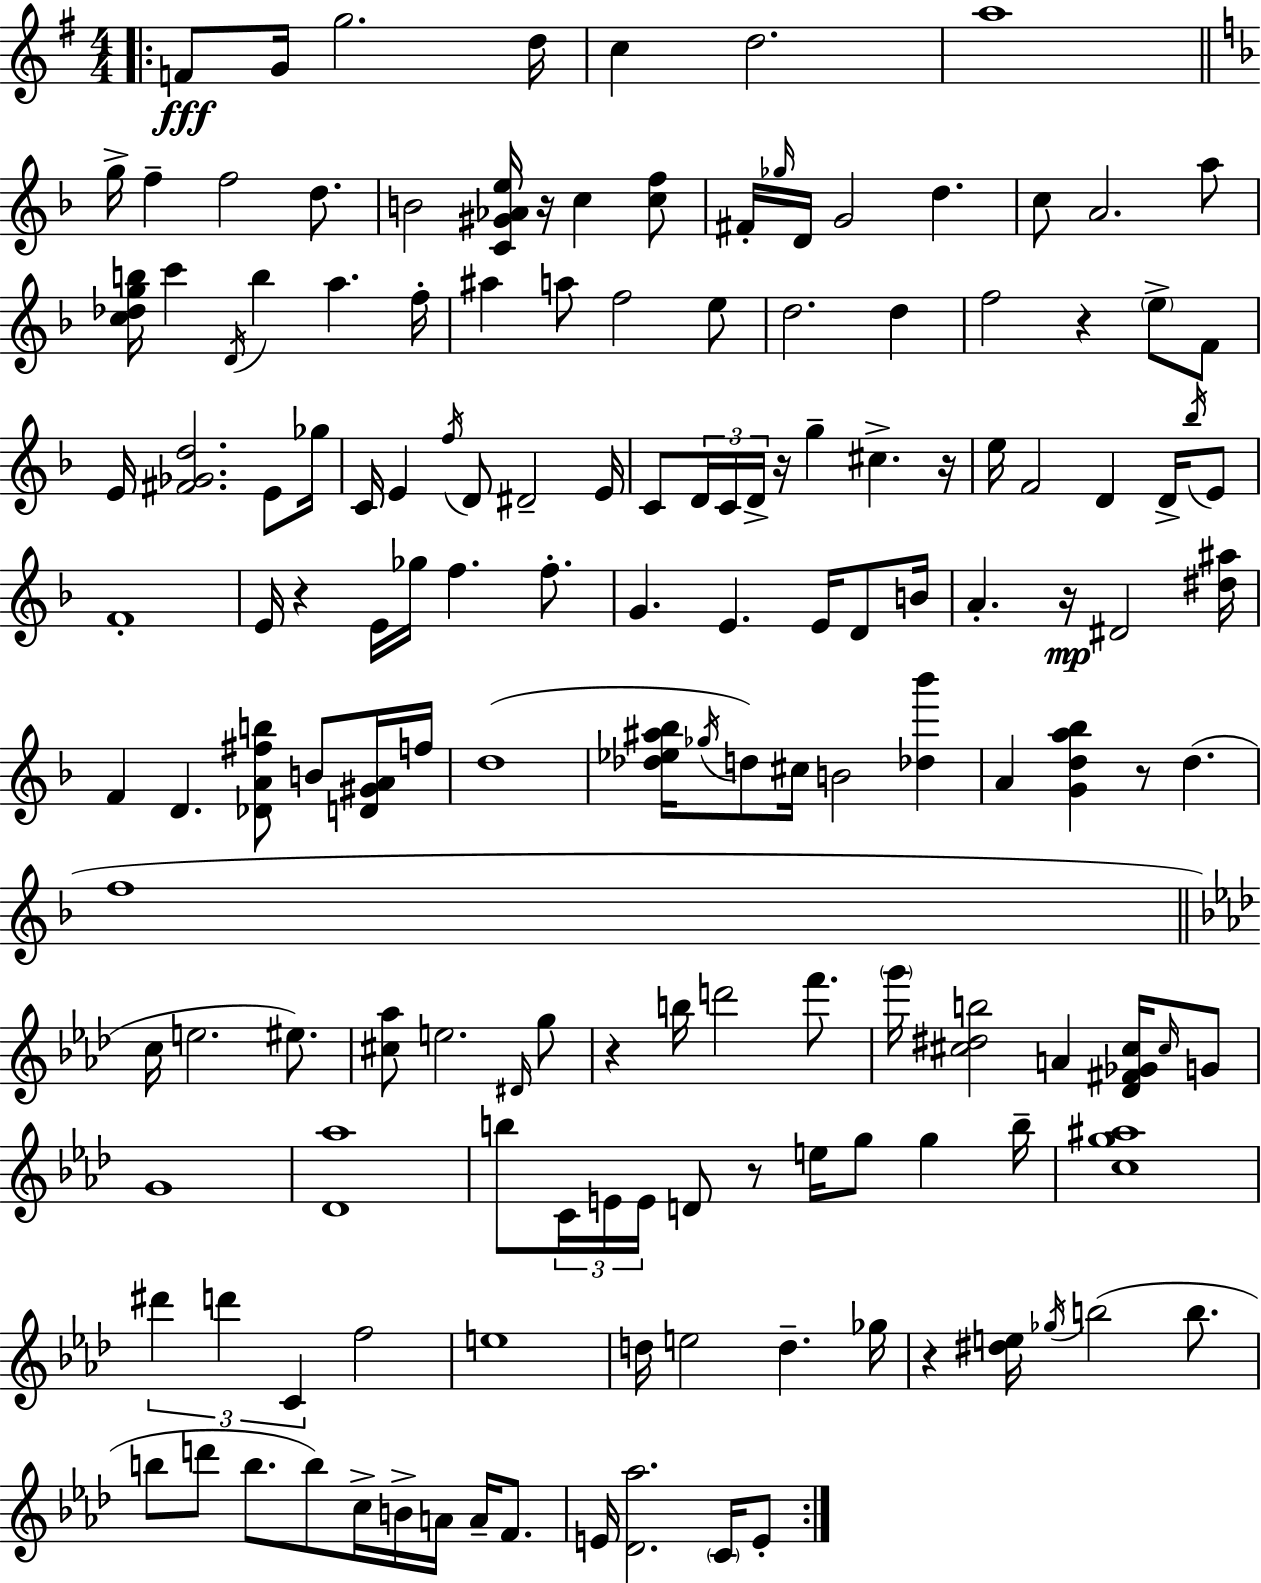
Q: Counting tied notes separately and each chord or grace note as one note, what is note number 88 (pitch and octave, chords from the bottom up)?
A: A4